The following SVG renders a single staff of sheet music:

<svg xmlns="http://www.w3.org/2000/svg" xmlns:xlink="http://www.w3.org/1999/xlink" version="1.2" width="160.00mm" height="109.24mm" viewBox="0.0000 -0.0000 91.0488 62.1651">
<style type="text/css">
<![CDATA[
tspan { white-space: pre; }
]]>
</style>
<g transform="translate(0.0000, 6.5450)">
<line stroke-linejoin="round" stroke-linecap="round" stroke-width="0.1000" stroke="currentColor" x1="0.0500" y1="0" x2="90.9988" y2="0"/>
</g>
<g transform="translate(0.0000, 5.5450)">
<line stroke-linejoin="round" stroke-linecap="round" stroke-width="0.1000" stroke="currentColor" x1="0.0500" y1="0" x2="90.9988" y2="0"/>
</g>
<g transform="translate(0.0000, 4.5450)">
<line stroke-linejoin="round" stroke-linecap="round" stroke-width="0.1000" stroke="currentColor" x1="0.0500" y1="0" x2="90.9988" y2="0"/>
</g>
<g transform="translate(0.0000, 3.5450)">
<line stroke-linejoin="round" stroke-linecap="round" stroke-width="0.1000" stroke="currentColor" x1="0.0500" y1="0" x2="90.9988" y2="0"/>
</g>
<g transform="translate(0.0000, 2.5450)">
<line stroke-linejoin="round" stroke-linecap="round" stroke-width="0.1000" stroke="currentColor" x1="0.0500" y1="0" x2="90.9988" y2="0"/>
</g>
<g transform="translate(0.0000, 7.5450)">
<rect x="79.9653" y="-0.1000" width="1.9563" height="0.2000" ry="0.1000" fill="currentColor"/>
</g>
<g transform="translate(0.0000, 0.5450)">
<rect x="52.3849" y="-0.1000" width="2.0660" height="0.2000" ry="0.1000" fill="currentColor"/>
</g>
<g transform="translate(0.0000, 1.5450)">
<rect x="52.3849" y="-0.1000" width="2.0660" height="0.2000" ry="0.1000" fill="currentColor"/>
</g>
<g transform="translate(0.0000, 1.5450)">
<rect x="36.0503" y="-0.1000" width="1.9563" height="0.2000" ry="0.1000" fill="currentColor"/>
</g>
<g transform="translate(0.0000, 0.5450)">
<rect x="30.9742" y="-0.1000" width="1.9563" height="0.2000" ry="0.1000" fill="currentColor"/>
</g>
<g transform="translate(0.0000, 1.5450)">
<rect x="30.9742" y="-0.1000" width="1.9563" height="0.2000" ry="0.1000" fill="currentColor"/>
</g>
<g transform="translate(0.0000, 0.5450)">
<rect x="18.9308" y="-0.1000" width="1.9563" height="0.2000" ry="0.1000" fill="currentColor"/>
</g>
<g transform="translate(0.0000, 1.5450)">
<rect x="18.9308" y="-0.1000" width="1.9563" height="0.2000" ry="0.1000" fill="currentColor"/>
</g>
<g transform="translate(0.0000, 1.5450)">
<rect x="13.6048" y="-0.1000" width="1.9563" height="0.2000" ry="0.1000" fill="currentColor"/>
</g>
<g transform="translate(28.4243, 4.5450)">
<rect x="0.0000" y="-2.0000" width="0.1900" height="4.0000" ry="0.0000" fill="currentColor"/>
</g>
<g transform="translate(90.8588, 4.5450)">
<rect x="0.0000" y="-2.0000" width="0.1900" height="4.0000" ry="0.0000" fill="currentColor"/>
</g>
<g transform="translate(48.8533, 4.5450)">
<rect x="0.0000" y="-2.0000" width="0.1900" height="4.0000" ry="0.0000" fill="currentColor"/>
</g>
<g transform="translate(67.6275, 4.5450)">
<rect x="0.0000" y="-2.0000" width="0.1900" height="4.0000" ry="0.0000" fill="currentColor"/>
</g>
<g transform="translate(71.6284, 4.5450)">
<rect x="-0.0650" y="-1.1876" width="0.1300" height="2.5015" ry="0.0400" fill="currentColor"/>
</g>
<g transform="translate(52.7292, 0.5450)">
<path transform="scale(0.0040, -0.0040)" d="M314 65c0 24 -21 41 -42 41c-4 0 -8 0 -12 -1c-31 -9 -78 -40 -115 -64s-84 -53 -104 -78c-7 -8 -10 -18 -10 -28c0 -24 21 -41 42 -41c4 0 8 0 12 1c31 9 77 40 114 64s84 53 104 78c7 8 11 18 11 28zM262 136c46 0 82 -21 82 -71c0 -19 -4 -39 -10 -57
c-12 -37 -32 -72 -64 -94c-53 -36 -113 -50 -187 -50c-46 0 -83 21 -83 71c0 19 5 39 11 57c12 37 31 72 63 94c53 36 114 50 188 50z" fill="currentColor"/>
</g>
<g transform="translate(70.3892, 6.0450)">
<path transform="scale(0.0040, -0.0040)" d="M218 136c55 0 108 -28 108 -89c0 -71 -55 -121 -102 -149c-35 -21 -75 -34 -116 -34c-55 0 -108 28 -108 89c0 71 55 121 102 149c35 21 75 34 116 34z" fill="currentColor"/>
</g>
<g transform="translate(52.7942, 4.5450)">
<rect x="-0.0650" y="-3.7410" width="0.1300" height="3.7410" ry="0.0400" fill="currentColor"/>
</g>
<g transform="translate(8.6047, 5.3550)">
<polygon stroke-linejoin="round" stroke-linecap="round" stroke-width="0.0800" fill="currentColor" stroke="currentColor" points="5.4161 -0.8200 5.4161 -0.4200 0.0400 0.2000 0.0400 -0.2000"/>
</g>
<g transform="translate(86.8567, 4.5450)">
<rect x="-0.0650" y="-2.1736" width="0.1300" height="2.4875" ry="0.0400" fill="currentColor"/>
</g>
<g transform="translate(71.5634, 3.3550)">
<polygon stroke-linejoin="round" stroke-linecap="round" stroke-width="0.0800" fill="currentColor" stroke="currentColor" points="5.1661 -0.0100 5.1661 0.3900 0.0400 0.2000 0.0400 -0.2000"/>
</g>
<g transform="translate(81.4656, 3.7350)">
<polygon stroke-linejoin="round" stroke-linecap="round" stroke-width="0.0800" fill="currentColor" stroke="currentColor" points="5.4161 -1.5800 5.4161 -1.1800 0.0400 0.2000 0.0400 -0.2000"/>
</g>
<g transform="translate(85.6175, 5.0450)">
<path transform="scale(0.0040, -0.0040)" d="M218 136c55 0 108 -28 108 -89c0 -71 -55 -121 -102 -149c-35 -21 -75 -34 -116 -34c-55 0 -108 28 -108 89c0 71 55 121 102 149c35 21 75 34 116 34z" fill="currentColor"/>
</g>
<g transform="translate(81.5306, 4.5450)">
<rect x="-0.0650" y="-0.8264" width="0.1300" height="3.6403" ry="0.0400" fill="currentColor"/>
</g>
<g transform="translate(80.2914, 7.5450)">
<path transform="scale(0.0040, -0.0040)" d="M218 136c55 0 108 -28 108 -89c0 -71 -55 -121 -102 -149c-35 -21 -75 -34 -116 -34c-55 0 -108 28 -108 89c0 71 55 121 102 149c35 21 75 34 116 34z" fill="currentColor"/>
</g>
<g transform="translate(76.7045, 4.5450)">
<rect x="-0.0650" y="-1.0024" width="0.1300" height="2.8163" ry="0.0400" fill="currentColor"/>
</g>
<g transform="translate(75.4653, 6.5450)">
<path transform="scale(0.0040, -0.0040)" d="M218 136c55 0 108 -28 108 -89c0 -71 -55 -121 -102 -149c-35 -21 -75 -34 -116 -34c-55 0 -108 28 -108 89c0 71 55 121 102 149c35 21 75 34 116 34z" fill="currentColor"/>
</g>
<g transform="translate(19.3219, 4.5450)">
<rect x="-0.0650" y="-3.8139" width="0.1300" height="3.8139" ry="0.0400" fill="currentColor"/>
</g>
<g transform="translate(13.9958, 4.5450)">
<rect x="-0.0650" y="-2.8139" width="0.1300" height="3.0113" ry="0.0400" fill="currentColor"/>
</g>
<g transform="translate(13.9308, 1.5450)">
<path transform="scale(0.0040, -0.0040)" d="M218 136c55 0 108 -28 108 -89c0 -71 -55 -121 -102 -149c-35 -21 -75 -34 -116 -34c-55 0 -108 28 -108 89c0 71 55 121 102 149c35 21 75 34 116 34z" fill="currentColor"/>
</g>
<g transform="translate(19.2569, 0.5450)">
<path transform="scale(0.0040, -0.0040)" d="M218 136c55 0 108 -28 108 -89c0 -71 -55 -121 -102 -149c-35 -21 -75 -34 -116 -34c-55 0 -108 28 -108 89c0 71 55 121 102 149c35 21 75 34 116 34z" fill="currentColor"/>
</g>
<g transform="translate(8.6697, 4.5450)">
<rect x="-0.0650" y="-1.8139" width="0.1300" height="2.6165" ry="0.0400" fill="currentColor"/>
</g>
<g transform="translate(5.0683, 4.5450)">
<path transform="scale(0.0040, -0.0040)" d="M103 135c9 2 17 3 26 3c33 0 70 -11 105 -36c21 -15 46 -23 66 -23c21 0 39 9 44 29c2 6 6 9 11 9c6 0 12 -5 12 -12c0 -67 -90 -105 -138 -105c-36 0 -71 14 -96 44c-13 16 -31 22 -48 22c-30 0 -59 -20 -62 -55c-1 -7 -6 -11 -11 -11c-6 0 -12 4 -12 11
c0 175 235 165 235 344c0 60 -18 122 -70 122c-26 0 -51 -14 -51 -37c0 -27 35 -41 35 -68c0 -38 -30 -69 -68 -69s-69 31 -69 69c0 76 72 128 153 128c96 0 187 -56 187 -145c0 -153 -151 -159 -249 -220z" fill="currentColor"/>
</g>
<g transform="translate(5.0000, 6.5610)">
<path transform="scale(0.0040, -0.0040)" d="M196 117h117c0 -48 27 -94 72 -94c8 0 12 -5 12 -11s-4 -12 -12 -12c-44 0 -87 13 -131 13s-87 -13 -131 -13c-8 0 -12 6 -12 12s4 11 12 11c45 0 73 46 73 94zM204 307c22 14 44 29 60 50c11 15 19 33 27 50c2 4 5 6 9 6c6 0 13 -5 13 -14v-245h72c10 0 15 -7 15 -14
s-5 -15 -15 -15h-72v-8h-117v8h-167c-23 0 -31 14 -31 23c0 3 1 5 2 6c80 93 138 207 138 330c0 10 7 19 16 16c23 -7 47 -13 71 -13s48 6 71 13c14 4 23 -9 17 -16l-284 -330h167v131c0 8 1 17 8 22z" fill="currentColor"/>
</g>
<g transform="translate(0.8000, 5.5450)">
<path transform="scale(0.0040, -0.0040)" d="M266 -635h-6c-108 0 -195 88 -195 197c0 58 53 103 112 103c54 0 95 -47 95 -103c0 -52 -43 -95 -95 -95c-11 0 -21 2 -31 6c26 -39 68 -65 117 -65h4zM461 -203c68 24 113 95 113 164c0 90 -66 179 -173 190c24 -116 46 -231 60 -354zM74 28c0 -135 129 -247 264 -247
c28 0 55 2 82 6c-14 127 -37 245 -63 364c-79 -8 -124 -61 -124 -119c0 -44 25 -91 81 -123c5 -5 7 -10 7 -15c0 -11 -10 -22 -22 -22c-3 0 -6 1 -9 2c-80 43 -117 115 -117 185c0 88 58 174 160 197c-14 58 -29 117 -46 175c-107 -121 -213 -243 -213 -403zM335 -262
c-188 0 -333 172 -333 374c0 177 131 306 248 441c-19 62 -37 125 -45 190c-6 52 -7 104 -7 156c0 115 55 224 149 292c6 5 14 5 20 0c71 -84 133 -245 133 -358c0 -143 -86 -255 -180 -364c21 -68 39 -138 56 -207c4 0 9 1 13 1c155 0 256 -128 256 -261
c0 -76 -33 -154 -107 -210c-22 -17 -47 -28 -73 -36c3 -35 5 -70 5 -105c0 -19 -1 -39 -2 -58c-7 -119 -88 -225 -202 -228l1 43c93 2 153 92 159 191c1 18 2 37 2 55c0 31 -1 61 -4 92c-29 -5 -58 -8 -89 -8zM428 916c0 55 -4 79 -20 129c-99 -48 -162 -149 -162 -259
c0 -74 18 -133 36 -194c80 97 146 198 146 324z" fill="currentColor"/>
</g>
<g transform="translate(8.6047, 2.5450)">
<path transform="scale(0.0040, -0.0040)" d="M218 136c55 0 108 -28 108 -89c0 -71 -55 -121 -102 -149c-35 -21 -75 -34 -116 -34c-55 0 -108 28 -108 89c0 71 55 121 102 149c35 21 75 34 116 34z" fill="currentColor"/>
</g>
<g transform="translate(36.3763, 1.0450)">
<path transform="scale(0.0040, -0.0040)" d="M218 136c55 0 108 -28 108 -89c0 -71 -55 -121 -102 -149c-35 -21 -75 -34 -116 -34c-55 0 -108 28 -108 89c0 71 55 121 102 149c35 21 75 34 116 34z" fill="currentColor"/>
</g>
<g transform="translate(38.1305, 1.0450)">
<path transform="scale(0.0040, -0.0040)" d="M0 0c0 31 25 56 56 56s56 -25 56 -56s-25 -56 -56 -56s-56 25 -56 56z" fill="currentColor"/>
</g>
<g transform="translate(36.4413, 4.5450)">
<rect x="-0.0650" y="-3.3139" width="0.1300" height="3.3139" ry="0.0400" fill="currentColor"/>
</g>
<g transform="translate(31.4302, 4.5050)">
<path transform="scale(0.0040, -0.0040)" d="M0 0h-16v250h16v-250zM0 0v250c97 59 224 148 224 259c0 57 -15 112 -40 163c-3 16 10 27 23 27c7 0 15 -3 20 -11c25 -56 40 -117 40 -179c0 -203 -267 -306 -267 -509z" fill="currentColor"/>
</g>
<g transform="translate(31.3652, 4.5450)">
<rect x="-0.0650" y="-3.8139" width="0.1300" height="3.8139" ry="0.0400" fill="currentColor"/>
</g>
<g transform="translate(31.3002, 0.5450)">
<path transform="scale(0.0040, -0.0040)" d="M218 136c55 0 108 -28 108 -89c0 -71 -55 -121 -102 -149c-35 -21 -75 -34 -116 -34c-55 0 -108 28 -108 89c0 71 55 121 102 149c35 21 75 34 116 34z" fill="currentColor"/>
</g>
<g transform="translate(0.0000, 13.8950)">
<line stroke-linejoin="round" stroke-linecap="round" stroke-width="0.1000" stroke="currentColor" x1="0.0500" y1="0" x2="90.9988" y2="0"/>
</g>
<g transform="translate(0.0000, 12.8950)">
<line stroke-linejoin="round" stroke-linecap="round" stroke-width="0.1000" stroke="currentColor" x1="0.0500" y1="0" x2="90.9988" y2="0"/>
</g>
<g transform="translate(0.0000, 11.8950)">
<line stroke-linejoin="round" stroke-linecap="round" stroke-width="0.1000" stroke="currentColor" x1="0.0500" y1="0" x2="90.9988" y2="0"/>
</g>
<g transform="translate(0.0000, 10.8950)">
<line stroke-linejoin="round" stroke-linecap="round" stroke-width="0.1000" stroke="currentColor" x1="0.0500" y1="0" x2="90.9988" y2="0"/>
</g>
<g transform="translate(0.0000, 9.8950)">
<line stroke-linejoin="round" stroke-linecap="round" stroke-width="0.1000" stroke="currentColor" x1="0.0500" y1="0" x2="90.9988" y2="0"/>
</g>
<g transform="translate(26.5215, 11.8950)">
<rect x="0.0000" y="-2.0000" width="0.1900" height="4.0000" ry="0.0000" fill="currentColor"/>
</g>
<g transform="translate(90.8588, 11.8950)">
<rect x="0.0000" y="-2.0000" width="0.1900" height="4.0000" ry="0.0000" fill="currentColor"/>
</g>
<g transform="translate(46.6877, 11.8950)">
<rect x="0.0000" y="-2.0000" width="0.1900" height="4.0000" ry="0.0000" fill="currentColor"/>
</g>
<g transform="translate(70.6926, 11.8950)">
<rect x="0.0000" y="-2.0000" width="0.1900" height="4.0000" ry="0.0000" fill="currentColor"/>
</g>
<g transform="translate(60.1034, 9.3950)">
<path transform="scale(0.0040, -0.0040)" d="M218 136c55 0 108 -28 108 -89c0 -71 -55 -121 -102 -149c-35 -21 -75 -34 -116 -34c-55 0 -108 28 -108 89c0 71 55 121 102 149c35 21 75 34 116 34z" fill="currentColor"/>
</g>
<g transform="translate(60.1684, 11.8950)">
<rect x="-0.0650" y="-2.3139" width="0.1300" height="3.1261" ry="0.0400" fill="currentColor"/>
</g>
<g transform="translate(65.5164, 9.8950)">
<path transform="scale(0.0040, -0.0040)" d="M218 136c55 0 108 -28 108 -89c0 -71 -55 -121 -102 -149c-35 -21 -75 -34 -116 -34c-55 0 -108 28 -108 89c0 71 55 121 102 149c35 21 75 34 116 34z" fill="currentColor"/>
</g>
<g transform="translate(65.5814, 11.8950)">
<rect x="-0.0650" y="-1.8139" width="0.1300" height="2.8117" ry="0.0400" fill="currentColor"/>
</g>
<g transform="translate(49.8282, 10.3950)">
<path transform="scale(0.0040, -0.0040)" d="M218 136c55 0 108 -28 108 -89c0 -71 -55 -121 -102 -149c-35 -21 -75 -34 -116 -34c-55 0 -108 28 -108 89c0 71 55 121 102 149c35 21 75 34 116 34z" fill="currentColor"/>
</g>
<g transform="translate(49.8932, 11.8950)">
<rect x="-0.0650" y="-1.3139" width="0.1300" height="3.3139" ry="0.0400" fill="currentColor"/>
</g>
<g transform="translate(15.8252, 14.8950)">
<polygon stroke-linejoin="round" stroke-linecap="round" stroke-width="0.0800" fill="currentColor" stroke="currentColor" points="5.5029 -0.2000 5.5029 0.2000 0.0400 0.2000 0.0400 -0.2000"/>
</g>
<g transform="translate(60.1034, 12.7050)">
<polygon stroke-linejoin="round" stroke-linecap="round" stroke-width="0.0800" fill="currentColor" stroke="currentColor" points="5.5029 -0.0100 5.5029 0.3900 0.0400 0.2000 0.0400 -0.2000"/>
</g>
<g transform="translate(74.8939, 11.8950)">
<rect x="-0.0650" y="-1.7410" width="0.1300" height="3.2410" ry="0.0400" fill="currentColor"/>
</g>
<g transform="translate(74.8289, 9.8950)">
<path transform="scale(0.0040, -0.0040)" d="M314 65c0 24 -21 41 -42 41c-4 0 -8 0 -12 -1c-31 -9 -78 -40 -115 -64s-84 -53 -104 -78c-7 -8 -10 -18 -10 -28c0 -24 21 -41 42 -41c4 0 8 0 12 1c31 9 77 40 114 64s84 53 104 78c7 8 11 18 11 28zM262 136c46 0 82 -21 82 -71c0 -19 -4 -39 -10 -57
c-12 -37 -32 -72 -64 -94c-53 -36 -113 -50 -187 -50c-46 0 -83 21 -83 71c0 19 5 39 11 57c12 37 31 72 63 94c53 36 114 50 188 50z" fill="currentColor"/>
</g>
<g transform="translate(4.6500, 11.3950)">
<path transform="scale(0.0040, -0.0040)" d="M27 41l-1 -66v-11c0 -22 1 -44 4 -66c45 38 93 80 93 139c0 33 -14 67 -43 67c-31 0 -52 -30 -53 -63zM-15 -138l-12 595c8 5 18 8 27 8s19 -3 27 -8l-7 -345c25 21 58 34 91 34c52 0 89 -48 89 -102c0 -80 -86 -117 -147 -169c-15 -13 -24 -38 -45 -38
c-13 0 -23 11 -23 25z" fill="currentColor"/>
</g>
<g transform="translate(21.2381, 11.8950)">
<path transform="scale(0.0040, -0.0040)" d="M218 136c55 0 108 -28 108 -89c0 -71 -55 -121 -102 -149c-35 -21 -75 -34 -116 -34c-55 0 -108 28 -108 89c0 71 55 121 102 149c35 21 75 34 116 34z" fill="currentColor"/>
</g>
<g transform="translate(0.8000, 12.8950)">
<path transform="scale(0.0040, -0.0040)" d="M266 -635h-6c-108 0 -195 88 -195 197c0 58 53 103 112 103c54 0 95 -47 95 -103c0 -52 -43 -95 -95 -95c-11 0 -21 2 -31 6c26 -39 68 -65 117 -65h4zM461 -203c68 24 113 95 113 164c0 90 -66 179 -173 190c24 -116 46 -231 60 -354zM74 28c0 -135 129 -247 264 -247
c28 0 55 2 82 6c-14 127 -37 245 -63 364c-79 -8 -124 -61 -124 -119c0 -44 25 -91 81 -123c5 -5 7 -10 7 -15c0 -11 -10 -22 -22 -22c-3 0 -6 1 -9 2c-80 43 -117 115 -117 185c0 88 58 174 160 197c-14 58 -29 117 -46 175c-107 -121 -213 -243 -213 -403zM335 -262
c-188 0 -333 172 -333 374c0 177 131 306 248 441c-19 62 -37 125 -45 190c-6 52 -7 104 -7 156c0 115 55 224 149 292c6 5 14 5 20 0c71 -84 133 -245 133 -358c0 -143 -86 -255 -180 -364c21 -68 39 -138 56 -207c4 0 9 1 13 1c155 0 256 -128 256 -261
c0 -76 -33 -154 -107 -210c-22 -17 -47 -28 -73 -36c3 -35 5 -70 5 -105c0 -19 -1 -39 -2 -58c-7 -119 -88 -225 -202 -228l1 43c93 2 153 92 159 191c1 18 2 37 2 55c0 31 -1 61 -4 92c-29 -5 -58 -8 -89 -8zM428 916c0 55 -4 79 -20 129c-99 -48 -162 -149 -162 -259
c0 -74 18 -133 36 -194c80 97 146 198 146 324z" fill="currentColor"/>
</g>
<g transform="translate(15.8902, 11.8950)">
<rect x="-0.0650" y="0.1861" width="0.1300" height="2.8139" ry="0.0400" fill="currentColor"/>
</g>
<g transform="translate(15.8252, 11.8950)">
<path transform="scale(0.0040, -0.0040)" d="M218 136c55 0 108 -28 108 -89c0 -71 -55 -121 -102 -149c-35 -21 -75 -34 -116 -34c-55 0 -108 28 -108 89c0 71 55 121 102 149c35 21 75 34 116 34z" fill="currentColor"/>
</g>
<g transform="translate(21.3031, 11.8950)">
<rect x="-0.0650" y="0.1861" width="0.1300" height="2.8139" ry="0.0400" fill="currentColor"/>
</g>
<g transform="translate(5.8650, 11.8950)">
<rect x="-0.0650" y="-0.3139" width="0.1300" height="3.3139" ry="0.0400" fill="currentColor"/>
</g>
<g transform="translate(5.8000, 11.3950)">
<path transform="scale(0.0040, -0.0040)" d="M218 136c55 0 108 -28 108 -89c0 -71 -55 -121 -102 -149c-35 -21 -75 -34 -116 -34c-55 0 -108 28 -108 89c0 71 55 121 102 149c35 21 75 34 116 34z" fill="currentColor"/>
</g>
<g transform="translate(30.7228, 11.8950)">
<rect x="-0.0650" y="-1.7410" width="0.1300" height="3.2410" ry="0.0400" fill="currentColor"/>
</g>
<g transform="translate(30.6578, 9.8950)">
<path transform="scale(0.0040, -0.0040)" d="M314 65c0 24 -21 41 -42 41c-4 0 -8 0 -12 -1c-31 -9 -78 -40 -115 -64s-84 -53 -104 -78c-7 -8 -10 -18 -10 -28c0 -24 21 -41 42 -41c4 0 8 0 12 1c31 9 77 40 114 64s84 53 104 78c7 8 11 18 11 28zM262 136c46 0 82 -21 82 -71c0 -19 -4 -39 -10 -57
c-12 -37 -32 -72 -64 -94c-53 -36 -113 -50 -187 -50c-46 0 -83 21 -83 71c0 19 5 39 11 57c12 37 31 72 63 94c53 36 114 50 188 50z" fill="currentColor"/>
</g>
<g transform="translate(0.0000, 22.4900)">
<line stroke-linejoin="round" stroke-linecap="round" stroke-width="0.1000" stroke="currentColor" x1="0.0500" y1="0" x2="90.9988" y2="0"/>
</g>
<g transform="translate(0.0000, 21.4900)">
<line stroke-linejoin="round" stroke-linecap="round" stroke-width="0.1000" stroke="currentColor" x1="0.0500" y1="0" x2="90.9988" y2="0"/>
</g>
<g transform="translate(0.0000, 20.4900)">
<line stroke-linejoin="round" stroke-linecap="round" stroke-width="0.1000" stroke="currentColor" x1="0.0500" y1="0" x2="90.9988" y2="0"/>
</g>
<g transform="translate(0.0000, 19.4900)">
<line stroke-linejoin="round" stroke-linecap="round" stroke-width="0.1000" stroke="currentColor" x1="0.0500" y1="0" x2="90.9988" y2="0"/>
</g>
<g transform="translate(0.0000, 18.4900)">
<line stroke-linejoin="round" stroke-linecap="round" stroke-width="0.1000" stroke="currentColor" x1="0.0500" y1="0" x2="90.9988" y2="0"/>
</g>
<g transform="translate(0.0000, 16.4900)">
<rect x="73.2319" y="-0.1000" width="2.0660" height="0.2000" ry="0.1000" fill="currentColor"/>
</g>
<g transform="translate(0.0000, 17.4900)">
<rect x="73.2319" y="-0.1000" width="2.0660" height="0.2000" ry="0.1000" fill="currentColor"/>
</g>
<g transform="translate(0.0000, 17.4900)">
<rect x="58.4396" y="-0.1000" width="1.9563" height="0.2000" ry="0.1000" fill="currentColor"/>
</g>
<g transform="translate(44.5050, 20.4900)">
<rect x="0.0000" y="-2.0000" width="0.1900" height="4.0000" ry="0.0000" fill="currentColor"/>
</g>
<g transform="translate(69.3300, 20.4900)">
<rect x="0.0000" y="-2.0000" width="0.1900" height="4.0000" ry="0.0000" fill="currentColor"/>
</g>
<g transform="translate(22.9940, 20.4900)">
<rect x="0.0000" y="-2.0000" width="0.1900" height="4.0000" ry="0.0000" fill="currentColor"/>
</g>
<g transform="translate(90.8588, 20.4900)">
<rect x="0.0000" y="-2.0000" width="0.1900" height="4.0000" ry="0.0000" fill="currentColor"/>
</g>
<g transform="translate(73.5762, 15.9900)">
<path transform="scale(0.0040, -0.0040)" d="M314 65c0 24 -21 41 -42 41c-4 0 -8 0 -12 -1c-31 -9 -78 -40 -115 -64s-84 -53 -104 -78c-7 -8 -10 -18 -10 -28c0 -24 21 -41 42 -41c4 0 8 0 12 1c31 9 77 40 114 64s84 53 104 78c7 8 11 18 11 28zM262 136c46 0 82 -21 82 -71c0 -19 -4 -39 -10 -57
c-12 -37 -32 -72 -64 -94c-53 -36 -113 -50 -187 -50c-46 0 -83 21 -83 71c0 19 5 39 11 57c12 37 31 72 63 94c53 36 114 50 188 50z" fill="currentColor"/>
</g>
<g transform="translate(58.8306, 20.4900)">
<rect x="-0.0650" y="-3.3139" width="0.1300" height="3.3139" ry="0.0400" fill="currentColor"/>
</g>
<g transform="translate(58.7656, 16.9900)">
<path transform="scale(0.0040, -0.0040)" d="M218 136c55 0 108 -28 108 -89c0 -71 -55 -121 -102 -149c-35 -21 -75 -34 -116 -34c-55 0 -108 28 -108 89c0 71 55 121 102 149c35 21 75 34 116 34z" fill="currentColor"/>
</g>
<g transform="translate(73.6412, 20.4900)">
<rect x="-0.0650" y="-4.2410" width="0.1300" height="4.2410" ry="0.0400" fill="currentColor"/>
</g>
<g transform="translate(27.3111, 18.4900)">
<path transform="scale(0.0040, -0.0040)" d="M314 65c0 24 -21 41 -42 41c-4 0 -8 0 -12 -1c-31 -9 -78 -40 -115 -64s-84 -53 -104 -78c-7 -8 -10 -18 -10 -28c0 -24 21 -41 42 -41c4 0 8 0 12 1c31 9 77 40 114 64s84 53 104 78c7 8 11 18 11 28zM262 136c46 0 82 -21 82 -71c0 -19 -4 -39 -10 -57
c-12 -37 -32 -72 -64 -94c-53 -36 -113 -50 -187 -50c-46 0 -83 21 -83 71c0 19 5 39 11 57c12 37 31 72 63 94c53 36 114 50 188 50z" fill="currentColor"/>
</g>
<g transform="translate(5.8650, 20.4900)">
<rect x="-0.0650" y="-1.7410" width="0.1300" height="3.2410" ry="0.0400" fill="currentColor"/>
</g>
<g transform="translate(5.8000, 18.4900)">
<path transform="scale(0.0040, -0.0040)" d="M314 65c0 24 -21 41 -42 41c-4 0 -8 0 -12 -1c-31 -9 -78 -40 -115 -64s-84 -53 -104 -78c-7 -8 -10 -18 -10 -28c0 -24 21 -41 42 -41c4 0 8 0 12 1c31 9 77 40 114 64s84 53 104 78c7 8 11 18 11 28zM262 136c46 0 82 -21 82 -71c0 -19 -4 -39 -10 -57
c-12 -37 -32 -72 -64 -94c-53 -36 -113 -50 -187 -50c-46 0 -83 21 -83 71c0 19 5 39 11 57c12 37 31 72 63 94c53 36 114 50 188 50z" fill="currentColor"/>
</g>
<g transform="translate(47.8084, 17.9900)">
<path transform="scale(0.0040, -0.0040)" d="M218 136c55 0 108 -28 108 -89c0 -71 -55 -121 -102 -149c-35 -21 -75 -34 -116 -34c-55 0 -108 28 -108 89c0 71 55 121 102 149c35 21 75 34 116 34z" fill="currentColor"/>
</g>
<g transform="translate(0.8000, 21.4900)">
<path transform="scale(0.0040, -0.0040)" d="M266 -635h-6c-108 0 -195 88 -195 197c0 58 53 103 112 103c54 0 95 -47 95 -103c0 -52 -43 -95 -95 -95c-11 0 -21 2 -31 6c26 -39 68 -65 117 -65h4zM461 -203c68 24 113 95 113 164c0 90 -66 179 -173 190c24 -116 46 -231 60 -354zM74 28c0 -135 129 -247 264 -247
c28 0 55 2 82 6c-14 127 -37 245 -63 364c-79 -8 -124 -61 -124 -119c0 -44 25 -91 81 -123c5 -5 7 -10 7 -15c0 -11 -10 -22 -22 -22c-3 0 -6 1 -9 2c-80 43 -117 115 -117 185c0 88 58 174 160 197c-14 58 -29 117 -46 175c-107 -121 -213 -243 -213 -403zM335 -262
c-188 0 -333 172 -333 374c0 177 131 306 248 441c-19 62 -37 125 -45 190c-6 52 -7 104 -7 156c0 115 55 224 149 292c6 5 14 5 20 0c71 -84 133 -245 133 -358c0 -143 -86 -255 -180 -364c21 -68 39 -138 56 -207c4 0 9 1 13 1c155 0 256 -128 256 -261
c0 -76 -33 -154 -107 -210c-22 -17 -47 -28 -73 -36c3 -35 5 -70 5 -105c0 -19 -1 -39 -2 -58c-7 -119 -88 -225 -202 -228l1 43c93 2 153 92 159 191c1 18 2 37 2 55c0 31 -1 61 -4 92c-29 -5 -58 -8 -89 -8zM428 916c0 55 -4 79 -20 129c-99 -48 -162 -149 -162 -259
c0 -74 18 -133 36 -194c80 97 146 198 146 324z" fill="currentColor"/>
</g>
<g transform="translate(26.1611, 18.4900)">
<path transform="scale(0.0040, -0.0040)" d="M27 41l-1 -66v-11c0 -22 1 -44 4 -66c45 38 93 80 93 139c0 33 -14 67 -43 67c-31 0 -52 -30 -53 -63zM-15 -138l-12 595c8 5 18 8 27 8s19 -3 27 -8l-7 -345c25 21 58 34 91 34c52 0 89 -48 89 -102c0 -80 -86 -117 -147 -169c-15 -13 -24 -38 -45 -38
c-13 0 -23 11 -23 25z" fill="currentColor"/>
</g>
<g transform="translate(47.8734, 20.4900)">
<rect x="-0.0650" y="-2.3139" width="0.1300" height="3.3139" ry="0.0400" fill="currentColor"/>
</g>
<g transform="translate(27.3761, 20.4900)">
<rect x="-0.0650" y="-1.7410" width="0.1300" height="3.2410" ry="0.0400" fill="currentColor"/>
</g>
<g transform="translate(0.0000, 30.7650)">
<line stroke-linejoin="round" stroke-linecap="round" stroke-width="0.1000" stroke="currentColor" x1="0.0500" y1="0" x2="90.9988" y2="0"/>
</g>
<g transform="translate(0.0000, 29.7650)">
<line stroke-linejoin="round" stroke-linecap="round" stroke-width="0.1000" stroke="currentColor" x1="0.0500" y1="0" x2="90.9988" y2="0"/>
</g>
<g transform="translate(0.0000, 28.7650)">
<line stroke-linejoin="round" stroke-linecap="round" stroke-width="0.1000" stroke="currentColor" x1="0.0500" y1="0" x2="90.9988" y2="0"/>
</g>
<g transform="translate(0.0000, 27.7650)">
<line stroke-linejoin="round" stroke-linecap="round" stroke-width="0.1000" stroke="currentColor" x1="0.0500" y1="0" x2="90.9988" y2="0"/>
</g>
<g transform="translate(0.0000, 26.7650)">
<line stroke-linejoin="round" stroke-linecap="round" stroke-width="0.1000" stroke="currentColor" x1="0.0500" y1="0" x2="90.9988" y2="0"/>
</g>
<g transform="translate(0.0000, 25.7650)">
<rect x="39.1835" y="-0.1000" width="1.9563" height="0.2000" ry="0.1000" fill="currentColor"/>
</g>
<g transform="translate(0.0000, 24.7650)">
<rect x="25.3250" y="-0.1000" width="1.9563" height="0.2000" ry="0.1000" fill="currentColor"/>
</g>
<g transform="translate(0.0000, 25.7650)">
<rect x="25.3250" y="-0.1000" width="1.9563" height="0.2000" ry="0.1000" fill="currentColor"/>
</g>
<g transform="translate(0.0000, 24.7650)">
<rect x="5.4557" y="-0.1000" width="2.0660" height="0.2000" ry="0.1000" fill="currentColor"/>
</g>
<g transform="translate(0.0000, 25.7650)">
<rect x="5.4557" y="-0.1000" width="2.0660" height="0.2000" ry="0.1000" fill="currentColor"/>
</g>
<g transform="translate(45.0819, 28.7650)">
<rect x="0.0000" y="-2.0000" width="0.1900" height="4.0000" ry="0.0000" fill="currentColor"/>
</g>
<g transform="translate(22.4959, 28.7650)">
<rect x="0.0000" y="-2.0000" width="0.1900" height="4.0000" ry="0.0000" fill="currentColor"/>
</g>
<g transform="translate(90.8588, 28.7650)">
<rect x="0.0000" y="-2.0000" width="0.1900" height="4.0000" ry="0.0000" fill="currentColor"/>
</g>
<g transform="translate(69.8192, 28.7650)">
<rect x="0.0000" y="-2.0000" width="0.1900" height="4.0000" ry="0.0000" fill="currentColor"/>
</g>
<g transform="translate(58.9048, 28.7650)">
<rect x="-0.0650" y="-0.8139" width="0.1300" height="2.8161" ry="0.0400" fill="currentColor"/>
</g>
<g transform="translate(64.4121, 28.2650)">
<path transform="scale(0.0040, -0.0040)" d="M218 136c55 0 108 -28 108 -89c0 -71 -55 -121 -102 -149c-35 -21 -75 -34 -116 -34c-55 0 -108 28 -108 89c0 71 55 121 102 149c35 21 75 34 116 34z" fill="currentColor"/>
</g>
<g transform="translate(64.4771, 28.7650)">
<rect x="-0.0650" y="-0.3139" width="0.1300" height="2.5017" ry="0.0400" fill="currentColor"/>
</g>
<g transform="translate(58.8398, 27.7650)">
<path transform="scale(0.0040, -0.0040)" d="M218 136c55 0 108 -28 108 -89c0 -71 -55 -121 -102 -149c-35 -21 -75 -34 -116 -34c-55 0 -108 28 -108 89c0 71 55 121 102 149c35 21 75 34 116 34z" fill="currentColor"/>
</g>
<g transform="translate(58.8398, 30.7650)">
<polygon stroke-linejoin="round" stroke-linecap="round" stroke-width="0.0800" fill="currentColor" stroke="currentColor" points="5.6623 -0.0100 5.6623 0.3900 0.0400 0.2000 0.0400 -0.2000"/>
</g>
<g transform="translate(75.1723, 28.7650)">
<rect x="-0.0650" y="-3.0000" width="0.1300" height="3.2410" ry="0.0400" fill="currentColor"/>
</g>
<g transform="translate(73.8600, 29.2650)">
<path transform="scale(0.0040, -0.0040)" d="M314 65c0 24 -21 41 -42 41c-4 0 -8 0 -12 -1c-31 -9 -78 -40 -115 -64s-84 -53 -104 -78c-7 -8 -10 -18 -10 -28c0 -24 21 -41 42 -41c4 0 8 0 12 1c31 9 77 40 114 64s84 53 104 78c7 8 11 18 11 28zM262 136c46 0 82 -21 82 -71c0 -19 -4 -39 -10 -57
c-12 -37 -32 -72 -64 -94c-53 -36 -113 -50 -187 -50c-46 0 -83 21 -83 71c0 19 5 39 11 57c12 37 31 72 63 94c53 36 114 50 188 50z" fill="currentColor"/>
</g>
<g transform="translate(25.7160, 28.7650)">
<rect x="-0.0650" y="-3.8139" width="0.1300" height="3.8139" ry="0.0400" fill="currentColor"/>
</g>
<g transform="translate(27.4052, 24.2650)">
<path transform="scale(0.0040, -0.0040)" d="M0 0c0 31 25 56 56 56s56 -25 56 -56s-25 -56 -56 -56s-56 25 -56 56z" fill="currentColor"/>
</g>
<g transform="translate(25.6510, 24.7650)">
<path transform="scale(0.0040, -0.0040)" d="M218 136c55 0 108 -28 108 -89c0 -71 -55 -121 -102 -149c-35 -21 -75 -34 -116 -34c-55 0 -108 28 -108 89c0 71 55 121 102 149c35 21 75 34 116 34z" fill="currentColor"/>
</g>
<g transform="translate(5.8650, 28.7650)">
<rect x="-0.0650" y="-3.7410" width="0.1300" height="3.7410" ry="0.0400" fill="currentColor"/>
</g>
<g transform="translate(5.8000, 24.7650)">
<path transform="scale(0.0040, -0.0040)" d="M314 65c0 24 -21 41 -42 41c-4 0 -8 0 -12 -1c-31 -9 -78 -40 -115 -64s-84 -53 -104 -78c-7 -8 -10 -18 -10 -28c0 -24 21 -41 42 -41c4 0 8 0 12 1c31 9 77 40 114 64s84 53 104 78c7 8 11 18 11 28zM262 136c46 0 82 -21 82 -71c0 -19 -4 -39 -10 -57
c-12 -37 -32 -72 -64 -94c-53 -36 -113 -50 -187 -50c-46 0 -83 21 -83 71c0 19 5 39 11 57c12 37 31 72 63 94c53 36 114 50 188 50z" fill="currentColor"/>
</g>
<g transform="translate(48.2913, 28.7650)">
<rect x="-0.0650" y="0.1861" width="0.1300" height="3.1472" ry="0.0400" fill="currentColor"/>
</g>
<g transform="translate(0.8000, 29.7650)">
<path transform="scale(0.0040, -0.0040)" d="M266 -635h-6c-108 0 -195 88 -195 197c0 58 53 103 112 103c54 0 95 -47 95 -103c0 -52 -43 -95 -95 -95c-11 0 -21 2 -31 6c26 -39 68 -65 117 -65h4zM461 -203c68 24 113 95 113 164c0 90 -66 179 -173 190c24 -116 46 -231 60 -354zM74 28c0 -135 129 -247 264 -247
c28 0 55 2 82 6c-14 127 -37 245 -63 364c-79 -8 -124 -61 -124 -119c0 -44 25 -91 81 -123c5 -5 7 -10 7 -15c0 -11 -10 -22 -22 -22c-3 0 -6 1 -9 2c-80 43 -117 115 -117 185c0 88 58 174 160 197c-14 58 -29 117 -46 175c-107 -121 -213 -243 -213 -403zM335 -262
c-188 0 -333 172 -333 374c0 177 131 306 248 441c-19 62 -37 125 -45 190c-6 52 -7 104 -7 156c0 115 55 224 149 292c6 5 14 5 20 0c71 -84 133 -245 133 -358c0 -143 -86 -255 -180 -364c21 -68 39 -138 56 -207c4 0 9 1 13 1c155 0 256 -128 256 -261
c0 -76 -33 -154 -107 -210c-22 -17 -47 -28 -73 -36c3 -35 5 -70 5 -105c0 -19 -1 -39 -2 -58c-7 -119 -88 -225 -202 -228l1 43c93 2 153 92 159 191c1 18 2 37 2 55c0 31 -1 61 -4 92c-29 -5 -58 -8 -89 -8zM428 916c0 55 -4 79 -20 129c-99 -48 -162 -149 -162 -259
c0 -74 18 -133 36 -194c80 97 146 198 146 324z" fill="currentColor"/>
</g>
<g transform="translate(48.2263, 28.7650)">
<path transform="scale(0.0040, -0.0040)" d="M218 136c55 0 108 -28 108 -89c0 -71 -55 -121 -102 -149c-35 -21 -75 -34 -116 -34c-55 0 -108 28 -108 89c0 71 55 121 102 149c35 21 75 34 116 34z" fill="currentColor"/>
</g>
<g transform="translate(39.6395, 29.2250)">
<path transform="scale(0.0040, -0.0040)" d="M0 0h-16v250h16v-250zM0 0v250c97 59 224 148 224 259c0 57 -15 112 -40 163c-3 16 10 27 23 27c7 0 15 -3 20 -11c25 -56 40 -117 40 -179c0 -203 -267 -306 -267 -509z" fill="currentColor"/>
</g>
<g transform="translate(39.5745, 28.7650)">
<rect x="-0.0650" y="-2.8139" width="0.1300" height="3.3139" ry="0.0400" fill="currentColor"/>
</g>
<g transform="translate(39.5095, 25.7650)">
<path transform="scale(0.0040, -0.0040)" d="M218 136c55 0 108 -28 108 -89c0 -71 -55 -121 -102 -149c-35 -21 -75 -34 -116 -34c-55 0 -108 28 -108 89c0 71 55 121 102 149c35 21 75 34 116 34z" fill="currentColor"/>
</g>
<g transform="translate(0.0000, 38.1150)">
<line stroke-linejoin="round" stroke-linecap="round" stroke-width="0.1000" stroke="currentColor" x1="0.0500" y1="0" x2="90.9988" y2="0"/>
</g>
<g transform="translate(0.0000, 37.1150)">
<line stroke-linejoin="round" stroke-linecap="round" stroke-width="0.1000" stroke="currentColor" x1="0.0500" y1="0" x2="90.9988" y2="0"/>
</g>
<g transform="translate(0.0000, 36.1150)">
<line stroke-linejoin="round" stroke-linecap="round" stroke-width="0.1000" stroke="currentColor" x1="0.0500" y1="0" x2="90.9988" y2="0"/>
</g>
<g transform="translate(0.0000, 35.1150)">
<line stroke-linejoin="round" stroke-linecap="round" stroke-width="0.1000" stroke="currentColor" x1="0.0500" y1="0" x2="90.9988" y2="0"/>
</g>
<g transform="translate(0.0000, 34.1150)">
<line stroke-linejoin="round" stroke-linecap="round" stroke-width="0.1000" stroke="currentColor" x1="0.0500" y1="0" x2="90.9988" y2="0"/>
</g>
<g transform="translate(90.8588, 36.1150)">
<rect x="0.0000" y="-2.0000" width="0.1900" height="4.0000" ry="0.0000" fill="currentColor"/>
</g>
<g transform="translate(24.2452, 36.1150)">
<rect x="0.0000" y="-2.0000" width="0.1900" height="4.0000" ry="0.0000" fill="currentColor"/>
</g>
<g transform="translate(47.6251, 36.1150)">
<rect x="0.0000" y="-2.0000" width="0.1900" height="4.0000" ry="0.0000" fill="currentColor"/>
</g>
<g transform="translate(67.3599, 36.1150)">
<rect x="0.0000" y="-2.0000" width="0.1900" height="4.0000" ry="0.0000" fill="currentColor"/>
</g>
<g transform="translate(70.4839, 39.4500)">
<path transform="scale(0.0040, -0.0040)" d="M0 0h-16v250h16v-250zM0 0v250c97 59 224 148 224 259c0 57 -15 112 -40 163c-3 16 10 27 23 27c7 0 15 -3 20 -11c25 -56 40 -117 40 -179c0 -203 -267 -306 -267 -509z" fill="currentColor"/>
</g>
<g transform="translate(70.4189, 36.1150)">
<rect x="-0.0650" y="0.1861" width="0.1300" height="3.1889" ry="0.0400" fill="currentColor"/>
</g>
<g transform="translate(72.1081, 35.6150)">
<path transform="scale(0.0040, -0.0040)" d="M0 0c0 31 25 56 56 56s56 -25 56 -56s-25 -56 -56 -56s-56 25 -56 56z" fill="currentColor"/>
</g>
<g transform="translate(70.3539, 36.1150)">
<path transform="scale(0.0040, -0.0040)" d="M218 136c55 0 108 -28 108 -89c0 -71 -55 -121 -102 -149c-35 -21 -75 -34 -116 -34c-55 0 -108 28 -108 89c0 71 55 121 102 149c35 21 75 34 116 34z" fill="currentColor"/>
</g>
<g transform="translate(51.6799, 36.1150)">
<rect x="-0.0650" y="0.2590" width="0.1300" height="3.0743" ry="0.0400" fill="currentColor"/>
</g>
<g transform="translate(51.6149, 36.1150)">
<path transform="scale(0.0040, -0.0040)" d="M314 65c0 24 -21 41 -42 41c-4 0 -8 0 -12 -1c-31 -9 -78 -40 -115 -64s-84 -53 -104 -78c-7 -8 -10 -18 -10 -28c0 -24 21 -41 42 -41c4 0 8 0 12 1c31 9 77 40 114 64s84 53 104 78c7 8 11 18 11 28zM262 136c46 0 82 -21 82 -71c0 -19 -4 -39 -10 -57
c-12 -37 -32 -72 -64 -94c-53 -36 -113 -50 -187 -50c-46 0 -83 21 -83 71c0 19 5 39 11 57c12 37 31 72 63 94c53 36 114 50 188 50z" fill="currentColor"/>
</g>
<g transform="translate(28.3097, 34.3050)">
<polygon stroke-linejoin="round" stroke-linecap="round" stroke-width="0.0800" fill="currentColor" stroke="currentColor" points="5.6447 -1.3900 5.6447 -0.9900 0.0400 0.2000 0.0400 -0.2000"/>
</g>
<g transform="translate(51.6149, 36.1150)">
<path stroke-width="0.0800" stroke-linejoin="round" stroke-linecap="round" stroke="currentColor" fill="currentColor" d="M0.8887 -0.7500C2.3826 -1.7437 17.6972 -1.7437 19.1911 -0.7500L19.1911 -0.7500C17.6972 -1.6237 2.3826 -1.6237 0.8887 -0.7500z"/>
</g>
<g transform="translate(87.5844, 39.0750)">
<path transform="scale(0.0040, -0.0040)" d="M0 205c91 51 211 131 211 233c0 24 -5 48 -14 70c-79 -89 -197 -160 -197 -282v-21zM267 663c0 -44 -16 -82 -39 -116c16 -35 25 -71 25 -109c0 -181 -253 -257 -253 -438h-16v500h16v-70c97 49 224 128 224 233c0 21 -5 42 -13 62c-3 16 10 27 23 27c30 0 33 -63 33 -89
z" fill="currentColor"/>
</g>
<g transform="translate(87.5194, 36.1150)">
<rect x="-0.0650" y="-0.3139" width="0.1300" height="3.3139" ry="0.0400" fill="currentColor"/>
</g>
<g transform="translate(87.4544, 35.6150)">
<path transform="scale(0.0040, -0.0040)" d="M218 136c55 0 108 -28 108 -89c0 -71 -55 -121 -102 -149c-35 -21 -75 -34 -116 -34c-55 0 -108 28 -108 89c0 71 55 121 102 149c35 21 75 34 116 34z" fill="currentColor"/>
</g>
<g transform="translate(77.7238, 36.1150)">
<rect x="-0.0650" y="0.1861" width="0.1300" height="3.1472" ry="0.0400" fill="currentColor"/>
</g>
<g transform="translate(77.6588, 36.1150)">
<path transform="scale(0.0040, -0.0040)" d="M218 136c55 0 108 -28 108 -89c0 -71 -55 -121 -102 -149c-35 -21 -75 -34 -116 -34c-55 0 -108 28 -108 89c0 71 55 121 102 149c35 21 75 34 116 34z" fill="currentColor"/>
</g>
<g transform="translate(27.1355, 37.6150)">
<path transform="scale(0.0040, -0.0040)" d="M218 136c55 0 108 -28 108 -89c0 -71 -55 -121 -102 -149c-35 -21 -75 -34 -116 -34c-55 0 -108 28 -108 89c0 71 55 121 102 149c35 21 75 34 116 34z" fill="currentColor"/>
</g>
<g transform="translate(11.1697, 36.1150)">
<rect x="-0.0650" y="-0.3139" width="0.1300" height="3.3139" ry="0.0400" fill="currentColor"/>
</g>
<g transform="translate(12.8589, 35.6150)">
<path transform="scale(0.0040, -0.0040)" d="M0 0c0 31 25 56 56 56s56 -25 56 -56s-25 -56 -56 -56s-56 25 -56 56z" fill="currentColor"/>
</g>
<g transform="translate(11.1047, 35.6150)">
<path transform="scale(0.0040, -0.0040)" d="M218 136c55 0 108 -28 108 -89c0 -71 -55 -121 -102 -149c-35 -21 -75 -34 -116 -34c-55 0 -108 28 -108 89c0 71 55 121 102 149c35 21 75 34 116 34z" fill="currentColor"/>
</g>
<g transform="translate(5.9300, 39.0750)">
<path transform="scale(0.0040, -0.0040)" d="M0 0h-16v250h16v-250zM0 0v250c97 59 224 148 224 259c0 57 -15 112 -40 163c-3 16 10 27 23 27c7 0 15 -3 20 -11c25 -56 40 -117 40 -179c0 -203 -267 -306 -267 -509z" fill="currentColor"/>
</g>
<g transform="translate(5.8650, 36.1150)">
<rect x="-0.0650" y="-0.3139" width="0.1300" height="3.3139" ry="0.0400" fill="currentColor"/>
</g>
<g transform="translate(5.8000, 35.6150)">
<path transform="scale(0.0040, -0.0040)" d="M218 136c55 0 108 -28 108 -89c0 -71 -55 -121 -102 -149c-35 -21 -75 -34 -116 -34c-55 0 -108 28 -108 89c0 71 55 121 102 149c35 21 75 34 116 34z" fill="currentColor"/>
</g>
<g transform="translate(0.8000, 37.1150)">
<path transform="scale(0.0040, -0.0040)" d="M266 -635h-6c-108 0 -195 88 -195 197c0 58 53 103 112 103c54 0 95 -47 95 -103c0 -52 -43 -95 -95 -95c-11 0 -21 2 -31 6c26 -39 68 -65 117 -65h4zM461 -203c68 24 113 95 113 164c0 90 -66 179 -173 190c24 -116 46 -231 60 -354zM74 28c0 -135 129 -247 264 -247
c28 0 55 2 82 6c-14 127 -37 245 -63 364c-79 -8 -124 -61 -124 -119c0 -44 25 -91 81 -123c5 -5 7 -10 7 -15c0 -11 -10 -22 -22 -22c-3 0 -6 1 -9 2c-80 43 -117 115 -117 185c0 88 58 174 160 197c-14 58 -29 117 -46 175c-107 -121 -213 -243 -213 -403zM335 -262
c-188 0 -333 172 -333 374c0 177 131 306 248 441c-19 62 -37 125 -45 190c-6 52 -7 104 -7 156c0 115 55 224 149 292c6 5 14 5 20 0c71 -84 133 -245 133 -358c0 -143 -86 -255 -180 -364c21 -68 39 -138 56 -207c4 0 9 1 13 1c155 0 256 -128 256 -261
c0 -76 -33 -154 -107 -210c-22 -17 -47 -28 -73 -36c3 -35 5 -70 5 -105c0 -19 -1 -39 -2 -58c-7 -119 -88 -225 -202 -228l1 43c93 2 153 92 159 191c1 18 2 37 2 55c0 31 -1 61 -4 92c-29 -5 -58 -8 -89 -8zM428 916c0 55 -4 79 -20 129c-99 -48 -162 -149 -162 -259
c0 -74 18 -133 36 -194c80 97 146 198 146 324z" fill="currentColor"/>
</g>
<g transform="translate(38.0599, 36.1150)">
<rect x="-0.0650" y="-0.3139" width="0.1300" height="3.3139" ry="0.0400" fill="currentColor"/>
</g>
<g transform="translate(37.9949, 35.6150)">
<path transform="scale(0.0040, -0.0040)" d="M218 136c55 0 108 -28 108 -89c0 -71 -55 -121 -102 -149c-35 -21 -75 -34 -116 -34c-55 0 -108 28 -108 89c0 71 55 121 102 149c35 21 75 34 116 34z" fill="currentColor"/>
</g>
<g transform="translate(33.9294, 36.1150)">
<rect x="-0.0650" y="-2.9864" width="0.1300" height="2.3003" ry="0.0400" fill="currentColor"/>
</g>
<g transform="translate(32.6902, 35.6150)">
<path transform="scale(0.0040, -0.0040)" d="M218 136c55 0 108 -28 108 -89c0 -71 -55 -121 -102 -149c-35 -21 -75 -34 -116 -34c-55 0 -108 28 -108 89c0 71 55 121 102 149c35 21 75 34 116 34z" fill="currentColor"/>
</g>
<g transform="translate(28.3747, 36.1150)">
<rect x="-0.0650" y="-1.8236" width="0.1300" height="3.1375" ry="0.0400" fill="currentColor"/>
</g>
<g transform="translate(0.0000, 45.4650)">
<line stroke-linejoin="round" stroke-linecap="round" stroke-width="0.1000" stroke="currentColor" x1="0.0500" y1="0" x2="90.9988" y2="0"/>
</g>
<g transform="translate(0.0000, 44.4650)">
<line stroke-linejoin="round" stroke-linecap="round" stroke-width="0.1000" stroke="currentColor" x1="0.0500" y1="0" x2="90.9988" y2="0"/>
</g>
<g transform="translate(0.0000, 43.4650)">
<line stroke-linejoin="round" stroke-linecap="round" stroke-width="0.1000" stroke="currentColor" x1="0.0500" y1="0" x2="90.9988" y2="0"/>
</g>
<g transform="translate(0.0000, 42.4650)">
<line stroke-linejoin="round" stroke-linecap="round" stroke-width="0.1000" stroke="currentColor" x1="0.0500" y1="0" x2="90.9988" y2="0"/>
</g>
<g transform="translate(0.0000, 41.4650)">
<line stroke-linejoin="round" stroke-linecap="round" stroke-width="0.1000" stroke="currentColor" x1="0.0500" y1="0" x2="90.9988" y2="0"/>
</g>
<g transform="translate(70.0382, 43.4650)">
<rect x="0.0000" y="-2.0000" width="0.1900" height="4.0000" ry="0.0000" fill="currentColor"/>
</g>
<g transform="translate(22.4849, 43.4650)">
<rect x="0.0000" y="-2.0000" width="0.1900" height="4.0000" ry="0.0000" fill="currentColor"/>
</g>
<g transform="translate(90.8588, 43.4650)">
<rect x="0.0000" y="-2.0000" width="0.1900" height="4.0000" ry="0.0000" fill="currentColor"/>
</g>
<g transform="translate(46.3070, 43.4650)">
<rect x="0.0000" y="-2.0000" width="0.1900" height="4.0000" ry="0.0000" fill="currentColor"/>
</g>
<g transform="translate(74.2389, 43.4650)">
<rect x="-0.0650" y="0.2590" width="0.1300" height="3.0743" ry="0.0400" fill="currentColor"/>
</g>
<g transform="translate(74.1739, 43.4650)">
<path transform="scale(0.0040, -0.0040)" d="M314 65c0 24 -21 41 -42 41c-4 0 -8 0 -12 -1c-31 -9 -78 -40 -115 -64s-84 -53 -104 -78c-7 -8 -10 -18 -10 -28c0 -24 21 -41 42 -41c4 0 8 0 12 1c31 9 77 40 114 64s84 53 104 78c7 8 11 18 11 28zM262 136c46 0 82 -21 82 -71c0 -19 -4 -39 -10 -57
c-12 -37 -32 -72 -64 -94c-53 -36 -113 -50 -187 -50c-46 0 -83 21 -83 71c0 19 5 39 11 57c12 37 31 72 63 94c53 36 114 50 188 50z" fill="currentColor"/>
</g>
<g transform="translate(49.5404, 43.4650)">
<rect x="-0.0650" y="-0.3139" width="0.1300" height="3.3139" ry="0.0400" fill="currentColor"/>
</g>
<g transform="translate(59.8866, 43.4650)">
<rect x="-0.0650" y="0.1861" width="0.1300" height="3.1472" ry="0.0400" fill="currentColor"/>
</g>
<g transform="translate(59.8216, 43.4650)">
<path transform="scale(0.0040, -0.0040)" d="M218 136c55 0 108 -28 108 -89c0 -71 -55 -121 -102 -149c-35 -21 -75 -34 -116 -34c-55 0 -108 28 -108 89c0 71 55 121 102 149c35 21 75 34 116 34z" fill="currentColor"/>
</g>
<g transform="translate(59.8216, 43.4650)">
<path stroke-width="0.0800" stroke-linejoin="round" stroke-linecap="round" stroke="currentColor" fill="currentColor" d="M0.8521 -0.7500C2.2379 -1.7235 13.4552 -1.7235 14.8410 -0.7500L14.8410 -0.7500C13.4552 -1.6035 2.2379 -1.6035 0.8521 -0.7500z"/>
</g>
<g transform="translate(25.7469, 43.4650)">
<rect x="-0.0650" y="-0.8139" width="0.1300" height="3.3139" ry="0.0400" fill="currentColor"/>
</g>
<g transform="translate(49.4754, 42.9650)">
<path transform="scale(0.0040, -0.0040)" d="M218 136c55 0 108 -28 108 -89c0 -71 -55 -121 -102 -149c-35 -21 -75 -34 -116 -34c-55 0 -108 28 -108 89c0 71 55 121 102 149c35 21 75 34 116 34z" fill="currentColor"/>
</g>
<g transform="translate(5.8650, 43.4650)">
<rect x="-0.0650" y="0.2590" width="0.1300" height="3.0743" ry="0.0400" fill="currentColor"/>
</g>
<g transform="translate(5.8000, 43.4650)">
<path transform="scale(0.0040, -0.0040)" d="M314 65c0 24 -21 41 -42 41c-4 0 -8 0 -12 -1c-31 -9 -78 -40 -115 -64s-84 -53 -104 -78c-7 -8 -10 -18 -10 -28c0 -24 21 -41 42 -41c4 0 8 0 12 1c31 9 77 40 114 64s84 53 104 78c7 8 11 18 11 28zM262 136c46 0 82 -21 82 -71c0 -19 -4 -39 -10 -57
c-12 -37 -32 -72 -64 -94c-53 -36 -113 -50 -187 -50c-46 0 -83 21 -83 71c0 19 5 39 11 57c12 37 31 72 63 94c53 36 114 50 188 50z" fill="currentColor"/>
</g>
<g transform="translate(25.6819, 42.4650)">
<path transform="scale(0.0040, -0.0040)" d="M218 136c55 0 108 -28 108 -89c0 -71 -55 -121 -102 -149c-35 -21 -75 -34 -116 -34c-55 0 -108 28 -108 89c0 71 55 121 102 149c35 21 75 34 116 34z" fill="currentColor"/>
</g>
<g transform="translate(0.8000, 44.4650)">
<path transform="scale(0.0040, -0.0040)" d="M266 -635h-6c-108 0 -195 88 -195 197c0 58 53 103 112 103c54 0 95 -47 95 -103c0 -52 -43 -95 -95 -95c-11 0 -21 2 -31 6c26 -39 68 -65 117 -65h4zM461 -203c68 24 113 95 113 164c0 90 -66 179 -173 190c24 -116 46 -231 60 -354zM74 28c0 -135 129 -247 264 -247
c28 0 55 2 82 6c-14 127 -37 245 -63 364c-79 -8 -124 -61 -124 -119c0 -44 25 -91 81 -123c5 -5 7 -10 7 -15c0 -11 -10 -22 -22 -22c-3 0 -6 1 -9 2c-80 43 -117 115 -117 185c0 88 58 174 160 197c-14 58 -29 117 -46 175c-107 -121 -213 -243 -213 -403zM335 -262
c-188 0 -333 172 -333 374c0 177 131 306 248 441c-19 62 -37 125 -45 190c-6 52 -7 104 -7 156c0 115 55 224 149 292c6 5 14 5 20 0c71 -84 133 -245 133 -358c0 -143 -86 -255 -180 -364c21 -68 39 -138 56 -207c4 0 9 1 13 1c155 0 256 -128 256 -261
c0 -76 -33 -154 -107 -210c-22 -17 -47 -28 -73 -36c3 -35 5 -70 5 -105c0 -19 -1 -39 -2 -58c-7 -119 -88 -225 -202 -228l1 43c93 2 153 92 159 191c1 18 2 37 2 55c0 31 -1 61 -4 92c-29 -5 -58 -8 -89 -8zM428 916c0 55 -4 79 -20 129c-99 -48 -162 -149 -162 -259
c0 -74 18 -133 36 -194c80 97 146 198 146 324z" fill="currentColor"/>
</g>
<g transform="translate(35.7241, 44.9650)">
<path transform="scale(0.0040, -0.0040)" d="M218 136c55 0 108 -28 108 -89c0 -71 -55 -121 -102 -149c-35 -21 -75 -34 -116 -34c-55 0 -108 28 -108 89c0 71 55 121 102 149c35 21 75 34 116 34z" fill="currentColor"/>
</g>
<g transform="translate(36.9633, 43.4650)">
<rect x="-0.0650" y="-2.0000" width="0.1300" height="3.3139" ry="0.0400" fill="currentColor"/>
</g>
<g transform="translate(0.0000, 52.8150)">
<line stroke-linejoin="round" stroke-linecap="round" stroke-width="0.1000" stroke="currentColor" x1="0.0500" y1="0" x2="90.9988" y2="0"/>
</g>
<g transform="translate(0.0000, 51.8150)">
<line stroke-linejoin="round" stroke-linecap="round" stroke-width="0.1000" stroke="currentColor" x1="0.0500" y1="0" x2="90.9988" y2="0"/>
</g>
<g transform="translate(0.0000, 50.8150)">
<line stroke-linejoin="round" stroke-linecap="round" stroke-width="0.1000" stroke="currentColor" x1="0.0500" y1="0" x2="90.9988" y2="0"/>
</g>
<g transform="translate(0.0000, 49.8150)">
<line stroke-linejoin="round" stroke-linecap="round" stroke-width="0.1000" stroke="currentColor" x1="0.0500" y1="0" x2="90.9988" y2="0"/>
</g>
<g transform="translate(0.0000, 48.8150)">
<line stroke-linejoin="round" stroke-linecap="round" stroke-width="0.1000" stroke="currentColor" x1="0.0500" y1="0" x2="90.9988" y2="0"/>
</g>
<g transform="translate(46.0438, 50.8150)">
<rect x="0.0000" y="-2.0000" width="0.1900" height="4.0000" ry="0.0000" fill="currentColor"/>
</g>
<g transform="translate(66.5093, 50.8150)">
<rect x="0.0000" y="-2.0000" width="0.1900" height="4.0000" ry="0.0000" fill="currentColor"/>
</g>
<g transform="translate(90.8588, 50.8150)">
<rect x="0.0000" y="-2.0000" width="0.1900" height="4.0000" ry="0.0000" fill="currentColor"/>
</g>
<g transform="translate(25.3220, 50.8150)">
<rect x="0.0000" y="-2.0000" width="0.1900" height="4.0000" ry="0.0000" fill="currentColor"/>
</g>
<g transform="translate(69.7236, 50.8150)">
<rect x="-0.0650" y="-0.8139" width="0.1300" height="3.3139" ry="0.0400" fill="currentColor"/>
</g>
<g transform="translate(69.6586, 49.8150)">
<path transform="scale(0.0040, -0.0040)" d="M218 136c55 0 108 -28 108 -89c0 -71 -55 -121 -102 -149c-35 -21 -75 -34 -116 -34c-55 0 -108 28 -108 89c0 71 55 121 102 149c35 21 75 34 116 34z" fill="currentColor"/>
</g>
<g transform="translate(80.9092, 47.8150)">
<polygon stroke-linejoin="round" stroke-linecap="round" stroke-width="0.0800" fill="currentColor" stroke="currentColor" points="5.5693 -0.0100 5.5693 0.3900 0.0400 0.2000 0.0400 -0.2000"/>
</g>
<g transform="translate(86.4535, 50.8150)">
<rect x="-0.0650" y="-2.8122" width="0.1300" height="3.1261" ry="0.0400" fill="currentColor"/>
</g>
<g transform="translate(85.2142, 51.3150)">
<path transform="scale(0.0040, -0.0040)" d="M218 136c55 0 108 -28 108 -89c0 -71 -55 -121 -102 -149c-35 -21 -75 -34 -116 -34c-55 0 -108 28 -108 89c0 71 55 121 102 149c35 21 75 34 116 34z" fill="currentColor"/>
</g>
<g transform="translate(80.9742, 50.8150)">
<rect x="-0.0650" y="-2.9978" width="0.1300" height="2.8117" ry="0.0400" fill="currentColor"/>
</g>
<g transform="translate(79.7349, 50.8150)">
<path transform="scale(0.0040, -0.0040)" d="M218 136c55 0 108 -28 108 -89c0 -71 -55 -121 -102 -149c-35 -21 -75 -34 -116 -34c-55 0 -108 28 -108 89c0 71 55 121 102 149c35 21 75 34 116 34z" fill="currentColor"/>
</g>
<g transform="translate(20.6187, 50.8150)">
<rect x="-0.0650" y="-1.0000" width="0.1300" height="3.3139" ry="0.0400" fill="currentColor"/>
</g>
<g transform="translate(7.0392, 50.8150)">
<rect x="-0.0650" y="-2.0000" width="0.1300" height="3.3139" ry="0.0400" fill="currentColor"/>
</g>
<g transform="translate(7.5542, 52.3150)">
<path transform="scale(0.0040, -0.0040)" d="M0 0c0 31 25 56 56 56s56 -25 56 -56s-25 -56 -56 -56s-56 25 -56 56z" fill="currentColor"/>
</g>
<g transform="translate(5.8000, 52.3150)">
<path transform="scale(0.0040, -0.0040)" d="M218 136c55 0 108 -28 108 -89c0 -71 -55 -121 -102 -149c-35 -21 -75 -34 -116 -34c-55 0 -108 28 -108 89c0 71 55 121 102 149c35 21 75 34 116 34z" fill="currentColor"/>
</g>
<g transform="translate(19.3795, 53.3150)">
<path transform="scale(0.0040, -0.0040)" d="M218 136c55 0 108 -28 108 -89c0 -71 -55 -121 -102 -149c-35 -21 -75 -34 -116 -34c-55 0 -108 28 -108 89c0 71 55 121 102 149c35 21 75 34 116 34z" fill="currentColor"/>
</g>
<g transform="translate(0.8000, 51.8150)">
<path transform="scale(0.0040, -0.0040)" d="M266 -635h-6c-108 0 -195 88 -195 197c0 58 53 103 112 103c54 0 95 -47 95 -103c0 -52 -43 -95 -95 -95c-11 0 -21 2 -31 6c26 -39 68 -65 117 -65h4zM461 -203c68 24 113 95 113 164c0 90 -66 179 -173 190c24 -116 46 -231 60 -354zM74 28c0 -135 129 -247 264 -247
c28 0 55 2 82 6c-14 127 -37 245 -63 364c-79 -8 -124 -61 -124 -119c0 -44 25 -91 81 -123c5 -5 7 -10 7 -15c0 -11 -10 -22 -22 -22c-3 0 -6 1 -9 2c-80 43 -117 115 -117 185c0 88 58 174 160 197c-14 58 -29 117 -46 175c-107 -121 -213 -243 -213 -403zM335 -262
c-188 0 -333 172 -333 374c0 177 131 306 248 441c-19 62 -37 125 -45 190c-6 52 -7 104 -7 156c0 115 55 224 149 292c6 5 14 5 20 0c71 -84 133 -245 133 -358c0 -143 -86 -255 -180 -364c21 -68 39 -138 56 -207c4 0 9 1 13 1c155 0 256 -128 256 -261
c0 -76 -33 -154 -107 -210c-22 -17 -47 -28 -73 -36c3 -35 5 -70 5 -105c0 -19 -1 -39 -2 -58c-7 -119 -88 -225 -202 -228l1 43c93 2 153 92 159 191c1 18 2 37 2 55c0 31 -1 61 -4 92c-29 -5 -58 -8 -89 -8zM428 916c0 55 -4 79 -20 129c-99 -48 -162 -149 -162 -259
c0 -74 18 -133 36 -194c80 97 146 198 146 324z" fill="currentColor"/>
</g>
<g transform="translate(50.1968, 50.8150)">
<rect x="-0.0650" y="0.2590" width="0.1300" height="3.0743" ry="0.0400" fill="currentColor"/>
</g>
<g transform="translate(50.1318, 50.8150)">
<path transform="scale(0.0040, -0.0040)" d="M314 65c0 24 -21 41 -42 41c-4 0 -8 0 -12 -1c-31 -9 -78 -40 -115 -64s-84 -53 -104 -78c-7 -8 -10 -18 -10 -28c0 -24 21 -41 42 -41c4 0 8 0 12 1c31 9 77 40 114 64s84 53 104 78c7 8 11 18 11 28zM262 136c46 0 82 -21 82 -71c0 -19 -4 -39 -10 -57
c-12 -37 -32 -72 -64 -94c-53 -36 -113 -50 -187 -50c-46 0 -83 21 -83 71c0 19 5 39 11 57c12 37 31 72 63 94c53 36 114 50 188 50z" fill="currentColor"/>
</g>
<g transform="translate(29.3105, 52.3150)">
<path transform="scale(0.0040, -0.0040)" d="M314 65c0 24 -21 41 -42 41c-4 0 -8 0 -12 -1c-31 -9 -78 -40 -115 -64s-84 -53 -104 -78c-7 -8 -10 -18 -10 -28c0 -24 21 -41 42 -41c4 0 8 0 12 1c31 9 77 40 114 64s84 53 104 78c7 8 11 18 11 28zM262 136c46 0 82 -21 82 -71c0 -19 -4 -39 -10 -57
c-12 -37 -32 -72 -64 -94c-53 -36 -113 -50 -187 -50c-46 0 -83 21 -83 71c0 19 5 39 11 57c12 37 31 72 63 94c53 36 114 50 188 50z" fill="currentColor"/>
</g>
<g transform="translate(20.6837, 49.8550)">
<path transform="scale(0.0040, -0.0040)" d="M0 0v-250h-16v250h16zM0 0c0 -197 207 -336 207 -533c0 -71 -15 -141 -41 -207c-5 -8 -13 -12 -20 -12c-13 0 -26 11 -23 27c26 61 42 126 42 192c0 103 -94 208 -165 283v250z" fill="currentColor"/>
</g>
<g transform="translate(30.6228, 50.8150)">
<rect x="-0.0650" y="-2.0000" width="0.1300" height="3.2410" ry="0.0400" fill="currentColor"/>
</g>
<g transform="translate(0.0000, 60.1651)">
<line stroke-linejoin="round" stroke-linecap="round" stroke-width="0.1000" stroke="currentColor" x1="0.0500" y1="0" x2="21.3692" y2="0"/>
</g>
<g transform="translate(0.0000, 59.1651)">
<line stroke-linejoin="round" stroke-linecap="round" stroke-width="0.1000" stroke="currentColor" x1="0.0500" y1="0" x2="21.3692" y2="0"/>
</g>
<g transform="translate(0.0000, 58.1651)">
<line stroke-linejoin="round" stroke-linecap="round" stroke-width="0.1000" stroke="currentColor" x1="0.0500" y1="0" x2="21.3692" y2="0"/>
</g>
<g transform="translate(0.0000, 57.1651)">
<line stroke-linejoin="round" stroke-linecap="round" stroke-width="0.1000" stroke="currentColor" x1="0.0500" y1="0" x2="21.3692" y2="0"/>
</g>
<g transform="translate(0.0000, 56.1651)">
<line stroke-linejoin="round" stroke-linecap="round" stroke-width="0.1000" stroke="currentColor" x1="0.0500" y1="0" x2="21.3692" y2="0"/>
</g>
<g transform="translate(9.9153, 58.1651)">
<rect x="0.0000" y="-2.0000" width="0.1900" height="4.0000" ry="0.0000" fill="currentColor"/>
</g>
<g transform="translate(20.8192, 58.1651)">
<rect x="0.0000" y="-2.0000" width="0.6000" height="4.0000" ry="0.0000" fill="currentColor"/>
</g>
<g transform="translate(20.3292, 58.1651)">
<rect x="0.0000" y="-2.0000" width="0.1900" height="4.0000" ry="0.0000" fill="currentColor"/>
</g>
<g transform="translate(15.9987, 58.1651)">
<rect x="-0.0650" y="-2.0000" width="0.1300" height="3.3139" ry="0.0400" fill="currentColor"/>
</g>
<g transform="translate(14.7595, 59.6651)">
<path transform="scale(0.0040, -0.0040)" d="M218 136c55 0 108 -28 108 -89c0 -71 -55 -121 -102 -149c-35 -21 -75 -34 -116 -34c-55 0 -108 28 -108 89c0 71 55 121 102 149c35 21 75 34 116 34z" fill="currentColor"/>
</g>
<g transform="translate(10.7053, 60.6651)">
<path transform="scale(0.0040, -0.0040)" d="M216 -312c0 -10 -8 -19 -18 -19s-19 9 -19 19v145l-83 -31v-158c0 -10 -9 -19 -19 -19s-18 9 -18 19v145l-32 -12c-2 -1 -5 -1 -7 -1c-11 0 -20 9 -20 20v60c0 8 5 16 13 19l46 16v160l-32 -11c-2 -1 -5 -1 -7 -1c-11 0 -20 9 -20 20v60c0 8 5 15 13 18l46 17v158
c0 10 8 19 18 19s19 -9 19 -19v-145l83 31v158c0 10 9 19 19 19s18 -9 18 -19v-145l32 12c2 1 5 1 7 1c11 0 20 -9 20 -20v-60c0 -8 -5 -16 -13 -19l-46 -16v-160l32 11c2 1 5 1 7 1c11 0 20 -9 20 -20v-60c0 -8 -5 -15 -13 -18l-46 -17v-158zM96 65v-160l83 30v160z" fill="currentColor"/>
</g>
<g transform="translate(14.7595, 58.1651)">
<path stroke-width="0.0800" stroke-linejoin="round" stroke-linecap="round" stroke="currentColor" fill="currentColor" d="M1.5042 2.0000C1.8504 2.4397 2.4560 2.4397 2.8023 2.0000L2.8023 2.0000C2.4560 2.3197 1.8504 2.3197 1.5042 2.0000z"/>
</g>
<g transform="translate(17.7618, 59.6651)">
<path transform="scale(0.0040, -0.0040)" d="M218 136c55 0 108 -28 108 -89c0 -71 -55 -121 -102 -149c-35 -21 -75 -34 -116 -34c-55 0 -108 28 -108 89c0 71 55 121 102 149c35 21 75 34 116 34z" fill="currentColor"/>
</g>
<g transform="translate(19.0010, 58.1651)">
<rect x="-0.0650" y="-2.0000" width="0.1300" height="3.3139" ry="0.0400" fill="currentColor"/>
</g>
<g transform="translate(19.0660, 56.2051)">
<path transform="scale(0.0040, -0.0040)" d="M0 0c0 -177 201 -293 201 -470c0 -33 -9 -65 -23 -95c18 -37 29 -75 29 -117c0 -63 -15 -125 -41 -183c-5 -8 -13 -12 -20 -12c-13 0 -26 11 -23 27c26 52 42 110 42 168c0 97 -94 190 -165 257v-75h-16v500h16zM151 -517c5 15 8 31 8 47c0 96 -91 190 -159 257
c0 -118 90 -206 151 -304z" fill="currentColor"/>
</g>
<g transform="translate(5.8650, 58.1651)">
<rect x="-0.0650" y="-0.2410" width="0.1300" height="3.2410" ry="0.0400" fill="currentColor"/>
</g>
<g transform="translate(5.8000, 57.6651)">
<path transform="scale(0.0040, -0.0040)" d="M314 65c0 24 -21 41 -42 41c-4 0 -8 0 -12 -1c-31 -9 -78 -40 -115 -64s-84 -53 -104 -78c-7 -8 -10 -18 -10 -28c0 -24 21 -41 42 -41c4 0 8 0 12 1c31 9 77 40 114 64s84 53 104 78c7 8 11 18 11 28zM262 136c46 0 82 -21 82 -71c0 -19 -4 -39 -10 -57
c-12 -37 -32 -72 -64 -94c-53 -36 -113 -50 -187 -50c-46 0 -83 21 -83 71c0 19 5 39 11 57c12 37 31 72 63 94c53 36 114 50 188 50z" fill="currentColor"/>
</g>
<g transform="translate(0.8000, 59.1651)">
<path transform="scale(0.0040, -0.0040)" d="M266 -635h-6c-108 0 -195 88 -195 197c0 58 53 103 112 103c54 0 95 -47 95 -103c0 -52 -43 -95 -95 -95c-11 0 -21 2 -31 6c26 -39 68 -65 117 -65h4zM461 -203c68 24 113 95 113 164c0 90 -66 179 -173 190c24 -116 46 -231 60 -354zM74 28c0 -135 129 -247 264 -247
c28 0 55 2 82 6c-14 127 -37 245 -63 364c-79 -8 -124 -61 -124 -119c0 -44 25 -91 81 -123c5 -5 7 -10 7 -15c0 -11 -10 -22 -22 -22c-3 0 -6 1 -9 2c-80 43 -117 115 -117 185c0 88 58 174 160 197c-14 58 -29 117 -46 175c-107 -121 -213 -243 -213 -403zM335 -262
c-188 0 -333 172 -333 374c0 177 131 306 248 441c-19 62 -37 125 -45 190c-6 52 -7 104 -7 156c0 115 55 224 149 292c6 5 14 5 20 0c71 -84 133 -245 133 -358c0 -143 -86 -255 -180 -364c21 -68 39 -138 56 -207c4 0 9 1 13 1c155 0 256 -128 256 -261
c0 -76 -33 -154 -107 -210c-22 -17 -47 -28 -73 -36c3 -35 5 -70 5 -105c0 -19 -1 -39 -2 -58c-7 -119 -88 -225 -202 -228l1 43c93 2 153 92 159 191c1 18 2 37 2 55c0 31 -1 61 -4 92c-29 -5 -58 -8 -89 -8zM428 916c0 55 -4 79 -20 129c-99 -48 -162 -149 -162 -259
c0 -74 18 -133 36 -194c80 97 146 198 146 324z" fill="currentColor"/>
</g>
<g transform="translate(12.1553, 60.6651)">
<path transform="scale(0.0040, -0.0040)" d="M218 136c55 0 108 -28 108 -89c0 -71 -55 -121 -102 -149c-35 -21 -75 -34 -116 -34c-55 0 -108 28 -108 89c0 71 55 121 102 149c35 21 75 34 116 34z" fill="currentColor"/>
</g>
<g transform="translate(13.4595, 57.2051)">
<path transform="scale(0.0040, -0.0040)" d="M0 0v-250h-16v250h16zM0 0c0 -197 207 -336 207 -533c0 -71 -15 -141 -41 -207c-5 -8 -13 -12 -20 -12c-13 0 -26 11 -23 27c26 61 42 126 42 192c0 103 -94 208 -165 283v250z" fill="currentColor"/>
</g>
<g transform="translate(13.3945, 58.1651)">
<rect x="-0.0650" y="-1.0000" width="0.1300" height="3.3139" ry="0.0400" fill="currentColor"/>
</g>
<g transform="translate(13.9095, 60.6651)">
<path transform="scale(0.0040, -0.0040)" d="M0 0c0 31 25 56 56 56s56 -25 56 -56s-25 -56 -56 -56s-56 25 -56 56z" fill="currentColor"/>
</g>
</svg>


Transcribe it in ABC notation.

X:1
T:
M:2/4
L:1/8
K:C
f a c'2 | c' b3 | c'4 | F E C A |
_c2 B B | f4 | e2 g f | f4 |
f4 | _f4 | g2 b2 | d'4 |
c'4 | c'3 a | B2 d c | A4 |
c c3 | F c c2 | B4- | B3/2 B2 c/2 |
B4 | d2 F2 | c2 B2- | B4 |
F3 D | F4 | B4 | d2 B A |
c4 | ^D3/2 F2- F/2 |]